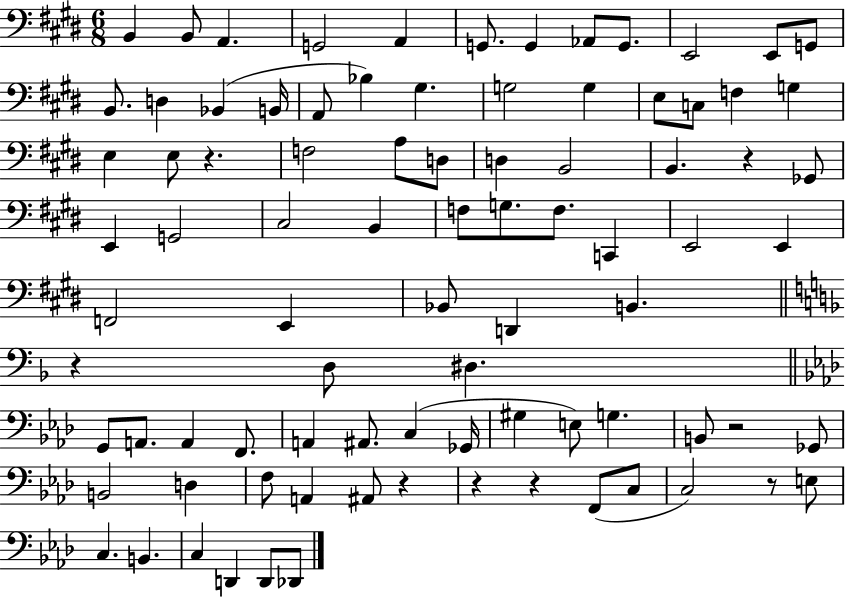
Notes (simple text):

B2/q B2/e A2/q. G2/h A2/q G2/e. G2/q Ab2/e G2/e. E2/h E2/e G2/e B2/e. D3/q Bb2/q B2/s A2/e Bb3/q G#3/q. G3/h G3/q E3/e C3/e F3/q G3/q E3/q E3/e R/q. F3/h A3/e D3/e D3/q B2/h B2/q. R/q Gb2/e E2/q G2/h C#3/h B2/q F3/e G3/e. F3/e. C2/q E2/h E2/q F2/h E2/q Bb2/e D2/q B2/q. R/q D3/e D#3/q. G2/e A2/e. A2/q F2/e. A2/q A#2/e. C3/q Gb2/s G#3/q E3/e G3/q. B2/e R/h Gb2/e B2/h D3/q F3/e A2/q A#2/e R/q R/q R/q F2/e C3/e C3/h R/e E3/e C3/q. B2/q. C3/q D2/q D2/e Db2/e